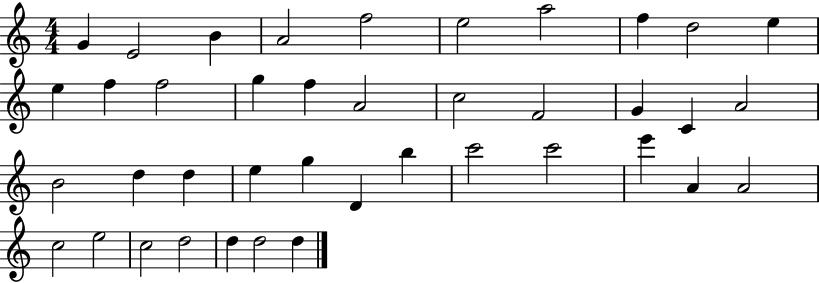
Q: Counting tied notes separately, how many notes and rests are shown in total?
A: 40